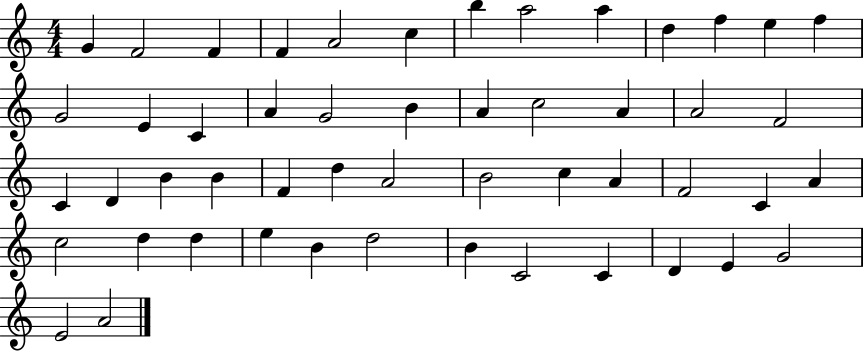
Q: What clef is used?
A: treble